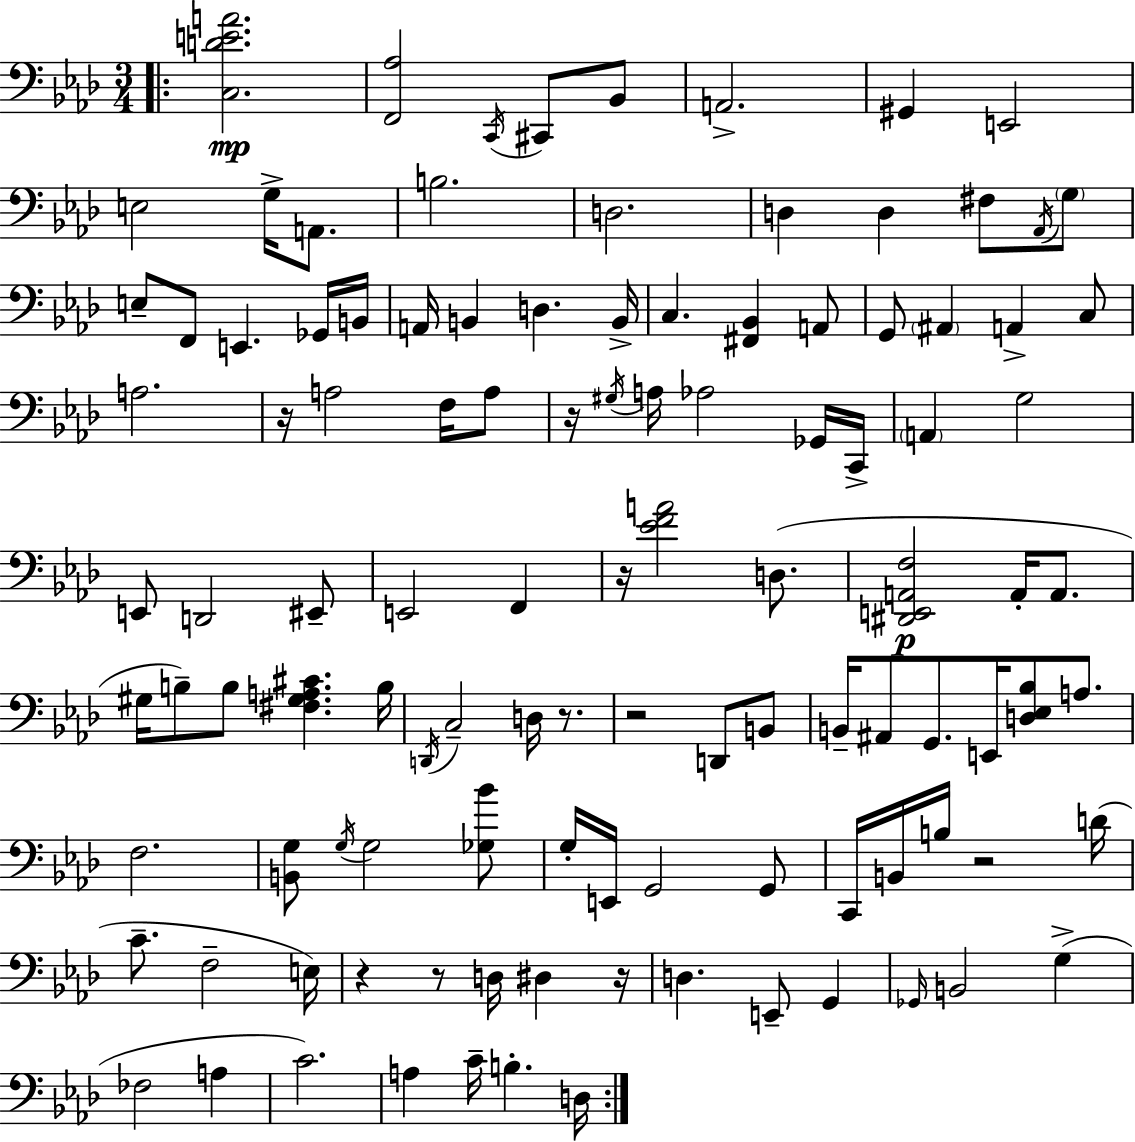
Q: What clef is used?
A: bass